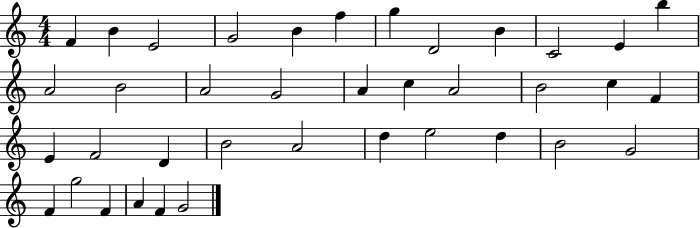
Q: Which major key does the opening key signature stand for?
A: C major